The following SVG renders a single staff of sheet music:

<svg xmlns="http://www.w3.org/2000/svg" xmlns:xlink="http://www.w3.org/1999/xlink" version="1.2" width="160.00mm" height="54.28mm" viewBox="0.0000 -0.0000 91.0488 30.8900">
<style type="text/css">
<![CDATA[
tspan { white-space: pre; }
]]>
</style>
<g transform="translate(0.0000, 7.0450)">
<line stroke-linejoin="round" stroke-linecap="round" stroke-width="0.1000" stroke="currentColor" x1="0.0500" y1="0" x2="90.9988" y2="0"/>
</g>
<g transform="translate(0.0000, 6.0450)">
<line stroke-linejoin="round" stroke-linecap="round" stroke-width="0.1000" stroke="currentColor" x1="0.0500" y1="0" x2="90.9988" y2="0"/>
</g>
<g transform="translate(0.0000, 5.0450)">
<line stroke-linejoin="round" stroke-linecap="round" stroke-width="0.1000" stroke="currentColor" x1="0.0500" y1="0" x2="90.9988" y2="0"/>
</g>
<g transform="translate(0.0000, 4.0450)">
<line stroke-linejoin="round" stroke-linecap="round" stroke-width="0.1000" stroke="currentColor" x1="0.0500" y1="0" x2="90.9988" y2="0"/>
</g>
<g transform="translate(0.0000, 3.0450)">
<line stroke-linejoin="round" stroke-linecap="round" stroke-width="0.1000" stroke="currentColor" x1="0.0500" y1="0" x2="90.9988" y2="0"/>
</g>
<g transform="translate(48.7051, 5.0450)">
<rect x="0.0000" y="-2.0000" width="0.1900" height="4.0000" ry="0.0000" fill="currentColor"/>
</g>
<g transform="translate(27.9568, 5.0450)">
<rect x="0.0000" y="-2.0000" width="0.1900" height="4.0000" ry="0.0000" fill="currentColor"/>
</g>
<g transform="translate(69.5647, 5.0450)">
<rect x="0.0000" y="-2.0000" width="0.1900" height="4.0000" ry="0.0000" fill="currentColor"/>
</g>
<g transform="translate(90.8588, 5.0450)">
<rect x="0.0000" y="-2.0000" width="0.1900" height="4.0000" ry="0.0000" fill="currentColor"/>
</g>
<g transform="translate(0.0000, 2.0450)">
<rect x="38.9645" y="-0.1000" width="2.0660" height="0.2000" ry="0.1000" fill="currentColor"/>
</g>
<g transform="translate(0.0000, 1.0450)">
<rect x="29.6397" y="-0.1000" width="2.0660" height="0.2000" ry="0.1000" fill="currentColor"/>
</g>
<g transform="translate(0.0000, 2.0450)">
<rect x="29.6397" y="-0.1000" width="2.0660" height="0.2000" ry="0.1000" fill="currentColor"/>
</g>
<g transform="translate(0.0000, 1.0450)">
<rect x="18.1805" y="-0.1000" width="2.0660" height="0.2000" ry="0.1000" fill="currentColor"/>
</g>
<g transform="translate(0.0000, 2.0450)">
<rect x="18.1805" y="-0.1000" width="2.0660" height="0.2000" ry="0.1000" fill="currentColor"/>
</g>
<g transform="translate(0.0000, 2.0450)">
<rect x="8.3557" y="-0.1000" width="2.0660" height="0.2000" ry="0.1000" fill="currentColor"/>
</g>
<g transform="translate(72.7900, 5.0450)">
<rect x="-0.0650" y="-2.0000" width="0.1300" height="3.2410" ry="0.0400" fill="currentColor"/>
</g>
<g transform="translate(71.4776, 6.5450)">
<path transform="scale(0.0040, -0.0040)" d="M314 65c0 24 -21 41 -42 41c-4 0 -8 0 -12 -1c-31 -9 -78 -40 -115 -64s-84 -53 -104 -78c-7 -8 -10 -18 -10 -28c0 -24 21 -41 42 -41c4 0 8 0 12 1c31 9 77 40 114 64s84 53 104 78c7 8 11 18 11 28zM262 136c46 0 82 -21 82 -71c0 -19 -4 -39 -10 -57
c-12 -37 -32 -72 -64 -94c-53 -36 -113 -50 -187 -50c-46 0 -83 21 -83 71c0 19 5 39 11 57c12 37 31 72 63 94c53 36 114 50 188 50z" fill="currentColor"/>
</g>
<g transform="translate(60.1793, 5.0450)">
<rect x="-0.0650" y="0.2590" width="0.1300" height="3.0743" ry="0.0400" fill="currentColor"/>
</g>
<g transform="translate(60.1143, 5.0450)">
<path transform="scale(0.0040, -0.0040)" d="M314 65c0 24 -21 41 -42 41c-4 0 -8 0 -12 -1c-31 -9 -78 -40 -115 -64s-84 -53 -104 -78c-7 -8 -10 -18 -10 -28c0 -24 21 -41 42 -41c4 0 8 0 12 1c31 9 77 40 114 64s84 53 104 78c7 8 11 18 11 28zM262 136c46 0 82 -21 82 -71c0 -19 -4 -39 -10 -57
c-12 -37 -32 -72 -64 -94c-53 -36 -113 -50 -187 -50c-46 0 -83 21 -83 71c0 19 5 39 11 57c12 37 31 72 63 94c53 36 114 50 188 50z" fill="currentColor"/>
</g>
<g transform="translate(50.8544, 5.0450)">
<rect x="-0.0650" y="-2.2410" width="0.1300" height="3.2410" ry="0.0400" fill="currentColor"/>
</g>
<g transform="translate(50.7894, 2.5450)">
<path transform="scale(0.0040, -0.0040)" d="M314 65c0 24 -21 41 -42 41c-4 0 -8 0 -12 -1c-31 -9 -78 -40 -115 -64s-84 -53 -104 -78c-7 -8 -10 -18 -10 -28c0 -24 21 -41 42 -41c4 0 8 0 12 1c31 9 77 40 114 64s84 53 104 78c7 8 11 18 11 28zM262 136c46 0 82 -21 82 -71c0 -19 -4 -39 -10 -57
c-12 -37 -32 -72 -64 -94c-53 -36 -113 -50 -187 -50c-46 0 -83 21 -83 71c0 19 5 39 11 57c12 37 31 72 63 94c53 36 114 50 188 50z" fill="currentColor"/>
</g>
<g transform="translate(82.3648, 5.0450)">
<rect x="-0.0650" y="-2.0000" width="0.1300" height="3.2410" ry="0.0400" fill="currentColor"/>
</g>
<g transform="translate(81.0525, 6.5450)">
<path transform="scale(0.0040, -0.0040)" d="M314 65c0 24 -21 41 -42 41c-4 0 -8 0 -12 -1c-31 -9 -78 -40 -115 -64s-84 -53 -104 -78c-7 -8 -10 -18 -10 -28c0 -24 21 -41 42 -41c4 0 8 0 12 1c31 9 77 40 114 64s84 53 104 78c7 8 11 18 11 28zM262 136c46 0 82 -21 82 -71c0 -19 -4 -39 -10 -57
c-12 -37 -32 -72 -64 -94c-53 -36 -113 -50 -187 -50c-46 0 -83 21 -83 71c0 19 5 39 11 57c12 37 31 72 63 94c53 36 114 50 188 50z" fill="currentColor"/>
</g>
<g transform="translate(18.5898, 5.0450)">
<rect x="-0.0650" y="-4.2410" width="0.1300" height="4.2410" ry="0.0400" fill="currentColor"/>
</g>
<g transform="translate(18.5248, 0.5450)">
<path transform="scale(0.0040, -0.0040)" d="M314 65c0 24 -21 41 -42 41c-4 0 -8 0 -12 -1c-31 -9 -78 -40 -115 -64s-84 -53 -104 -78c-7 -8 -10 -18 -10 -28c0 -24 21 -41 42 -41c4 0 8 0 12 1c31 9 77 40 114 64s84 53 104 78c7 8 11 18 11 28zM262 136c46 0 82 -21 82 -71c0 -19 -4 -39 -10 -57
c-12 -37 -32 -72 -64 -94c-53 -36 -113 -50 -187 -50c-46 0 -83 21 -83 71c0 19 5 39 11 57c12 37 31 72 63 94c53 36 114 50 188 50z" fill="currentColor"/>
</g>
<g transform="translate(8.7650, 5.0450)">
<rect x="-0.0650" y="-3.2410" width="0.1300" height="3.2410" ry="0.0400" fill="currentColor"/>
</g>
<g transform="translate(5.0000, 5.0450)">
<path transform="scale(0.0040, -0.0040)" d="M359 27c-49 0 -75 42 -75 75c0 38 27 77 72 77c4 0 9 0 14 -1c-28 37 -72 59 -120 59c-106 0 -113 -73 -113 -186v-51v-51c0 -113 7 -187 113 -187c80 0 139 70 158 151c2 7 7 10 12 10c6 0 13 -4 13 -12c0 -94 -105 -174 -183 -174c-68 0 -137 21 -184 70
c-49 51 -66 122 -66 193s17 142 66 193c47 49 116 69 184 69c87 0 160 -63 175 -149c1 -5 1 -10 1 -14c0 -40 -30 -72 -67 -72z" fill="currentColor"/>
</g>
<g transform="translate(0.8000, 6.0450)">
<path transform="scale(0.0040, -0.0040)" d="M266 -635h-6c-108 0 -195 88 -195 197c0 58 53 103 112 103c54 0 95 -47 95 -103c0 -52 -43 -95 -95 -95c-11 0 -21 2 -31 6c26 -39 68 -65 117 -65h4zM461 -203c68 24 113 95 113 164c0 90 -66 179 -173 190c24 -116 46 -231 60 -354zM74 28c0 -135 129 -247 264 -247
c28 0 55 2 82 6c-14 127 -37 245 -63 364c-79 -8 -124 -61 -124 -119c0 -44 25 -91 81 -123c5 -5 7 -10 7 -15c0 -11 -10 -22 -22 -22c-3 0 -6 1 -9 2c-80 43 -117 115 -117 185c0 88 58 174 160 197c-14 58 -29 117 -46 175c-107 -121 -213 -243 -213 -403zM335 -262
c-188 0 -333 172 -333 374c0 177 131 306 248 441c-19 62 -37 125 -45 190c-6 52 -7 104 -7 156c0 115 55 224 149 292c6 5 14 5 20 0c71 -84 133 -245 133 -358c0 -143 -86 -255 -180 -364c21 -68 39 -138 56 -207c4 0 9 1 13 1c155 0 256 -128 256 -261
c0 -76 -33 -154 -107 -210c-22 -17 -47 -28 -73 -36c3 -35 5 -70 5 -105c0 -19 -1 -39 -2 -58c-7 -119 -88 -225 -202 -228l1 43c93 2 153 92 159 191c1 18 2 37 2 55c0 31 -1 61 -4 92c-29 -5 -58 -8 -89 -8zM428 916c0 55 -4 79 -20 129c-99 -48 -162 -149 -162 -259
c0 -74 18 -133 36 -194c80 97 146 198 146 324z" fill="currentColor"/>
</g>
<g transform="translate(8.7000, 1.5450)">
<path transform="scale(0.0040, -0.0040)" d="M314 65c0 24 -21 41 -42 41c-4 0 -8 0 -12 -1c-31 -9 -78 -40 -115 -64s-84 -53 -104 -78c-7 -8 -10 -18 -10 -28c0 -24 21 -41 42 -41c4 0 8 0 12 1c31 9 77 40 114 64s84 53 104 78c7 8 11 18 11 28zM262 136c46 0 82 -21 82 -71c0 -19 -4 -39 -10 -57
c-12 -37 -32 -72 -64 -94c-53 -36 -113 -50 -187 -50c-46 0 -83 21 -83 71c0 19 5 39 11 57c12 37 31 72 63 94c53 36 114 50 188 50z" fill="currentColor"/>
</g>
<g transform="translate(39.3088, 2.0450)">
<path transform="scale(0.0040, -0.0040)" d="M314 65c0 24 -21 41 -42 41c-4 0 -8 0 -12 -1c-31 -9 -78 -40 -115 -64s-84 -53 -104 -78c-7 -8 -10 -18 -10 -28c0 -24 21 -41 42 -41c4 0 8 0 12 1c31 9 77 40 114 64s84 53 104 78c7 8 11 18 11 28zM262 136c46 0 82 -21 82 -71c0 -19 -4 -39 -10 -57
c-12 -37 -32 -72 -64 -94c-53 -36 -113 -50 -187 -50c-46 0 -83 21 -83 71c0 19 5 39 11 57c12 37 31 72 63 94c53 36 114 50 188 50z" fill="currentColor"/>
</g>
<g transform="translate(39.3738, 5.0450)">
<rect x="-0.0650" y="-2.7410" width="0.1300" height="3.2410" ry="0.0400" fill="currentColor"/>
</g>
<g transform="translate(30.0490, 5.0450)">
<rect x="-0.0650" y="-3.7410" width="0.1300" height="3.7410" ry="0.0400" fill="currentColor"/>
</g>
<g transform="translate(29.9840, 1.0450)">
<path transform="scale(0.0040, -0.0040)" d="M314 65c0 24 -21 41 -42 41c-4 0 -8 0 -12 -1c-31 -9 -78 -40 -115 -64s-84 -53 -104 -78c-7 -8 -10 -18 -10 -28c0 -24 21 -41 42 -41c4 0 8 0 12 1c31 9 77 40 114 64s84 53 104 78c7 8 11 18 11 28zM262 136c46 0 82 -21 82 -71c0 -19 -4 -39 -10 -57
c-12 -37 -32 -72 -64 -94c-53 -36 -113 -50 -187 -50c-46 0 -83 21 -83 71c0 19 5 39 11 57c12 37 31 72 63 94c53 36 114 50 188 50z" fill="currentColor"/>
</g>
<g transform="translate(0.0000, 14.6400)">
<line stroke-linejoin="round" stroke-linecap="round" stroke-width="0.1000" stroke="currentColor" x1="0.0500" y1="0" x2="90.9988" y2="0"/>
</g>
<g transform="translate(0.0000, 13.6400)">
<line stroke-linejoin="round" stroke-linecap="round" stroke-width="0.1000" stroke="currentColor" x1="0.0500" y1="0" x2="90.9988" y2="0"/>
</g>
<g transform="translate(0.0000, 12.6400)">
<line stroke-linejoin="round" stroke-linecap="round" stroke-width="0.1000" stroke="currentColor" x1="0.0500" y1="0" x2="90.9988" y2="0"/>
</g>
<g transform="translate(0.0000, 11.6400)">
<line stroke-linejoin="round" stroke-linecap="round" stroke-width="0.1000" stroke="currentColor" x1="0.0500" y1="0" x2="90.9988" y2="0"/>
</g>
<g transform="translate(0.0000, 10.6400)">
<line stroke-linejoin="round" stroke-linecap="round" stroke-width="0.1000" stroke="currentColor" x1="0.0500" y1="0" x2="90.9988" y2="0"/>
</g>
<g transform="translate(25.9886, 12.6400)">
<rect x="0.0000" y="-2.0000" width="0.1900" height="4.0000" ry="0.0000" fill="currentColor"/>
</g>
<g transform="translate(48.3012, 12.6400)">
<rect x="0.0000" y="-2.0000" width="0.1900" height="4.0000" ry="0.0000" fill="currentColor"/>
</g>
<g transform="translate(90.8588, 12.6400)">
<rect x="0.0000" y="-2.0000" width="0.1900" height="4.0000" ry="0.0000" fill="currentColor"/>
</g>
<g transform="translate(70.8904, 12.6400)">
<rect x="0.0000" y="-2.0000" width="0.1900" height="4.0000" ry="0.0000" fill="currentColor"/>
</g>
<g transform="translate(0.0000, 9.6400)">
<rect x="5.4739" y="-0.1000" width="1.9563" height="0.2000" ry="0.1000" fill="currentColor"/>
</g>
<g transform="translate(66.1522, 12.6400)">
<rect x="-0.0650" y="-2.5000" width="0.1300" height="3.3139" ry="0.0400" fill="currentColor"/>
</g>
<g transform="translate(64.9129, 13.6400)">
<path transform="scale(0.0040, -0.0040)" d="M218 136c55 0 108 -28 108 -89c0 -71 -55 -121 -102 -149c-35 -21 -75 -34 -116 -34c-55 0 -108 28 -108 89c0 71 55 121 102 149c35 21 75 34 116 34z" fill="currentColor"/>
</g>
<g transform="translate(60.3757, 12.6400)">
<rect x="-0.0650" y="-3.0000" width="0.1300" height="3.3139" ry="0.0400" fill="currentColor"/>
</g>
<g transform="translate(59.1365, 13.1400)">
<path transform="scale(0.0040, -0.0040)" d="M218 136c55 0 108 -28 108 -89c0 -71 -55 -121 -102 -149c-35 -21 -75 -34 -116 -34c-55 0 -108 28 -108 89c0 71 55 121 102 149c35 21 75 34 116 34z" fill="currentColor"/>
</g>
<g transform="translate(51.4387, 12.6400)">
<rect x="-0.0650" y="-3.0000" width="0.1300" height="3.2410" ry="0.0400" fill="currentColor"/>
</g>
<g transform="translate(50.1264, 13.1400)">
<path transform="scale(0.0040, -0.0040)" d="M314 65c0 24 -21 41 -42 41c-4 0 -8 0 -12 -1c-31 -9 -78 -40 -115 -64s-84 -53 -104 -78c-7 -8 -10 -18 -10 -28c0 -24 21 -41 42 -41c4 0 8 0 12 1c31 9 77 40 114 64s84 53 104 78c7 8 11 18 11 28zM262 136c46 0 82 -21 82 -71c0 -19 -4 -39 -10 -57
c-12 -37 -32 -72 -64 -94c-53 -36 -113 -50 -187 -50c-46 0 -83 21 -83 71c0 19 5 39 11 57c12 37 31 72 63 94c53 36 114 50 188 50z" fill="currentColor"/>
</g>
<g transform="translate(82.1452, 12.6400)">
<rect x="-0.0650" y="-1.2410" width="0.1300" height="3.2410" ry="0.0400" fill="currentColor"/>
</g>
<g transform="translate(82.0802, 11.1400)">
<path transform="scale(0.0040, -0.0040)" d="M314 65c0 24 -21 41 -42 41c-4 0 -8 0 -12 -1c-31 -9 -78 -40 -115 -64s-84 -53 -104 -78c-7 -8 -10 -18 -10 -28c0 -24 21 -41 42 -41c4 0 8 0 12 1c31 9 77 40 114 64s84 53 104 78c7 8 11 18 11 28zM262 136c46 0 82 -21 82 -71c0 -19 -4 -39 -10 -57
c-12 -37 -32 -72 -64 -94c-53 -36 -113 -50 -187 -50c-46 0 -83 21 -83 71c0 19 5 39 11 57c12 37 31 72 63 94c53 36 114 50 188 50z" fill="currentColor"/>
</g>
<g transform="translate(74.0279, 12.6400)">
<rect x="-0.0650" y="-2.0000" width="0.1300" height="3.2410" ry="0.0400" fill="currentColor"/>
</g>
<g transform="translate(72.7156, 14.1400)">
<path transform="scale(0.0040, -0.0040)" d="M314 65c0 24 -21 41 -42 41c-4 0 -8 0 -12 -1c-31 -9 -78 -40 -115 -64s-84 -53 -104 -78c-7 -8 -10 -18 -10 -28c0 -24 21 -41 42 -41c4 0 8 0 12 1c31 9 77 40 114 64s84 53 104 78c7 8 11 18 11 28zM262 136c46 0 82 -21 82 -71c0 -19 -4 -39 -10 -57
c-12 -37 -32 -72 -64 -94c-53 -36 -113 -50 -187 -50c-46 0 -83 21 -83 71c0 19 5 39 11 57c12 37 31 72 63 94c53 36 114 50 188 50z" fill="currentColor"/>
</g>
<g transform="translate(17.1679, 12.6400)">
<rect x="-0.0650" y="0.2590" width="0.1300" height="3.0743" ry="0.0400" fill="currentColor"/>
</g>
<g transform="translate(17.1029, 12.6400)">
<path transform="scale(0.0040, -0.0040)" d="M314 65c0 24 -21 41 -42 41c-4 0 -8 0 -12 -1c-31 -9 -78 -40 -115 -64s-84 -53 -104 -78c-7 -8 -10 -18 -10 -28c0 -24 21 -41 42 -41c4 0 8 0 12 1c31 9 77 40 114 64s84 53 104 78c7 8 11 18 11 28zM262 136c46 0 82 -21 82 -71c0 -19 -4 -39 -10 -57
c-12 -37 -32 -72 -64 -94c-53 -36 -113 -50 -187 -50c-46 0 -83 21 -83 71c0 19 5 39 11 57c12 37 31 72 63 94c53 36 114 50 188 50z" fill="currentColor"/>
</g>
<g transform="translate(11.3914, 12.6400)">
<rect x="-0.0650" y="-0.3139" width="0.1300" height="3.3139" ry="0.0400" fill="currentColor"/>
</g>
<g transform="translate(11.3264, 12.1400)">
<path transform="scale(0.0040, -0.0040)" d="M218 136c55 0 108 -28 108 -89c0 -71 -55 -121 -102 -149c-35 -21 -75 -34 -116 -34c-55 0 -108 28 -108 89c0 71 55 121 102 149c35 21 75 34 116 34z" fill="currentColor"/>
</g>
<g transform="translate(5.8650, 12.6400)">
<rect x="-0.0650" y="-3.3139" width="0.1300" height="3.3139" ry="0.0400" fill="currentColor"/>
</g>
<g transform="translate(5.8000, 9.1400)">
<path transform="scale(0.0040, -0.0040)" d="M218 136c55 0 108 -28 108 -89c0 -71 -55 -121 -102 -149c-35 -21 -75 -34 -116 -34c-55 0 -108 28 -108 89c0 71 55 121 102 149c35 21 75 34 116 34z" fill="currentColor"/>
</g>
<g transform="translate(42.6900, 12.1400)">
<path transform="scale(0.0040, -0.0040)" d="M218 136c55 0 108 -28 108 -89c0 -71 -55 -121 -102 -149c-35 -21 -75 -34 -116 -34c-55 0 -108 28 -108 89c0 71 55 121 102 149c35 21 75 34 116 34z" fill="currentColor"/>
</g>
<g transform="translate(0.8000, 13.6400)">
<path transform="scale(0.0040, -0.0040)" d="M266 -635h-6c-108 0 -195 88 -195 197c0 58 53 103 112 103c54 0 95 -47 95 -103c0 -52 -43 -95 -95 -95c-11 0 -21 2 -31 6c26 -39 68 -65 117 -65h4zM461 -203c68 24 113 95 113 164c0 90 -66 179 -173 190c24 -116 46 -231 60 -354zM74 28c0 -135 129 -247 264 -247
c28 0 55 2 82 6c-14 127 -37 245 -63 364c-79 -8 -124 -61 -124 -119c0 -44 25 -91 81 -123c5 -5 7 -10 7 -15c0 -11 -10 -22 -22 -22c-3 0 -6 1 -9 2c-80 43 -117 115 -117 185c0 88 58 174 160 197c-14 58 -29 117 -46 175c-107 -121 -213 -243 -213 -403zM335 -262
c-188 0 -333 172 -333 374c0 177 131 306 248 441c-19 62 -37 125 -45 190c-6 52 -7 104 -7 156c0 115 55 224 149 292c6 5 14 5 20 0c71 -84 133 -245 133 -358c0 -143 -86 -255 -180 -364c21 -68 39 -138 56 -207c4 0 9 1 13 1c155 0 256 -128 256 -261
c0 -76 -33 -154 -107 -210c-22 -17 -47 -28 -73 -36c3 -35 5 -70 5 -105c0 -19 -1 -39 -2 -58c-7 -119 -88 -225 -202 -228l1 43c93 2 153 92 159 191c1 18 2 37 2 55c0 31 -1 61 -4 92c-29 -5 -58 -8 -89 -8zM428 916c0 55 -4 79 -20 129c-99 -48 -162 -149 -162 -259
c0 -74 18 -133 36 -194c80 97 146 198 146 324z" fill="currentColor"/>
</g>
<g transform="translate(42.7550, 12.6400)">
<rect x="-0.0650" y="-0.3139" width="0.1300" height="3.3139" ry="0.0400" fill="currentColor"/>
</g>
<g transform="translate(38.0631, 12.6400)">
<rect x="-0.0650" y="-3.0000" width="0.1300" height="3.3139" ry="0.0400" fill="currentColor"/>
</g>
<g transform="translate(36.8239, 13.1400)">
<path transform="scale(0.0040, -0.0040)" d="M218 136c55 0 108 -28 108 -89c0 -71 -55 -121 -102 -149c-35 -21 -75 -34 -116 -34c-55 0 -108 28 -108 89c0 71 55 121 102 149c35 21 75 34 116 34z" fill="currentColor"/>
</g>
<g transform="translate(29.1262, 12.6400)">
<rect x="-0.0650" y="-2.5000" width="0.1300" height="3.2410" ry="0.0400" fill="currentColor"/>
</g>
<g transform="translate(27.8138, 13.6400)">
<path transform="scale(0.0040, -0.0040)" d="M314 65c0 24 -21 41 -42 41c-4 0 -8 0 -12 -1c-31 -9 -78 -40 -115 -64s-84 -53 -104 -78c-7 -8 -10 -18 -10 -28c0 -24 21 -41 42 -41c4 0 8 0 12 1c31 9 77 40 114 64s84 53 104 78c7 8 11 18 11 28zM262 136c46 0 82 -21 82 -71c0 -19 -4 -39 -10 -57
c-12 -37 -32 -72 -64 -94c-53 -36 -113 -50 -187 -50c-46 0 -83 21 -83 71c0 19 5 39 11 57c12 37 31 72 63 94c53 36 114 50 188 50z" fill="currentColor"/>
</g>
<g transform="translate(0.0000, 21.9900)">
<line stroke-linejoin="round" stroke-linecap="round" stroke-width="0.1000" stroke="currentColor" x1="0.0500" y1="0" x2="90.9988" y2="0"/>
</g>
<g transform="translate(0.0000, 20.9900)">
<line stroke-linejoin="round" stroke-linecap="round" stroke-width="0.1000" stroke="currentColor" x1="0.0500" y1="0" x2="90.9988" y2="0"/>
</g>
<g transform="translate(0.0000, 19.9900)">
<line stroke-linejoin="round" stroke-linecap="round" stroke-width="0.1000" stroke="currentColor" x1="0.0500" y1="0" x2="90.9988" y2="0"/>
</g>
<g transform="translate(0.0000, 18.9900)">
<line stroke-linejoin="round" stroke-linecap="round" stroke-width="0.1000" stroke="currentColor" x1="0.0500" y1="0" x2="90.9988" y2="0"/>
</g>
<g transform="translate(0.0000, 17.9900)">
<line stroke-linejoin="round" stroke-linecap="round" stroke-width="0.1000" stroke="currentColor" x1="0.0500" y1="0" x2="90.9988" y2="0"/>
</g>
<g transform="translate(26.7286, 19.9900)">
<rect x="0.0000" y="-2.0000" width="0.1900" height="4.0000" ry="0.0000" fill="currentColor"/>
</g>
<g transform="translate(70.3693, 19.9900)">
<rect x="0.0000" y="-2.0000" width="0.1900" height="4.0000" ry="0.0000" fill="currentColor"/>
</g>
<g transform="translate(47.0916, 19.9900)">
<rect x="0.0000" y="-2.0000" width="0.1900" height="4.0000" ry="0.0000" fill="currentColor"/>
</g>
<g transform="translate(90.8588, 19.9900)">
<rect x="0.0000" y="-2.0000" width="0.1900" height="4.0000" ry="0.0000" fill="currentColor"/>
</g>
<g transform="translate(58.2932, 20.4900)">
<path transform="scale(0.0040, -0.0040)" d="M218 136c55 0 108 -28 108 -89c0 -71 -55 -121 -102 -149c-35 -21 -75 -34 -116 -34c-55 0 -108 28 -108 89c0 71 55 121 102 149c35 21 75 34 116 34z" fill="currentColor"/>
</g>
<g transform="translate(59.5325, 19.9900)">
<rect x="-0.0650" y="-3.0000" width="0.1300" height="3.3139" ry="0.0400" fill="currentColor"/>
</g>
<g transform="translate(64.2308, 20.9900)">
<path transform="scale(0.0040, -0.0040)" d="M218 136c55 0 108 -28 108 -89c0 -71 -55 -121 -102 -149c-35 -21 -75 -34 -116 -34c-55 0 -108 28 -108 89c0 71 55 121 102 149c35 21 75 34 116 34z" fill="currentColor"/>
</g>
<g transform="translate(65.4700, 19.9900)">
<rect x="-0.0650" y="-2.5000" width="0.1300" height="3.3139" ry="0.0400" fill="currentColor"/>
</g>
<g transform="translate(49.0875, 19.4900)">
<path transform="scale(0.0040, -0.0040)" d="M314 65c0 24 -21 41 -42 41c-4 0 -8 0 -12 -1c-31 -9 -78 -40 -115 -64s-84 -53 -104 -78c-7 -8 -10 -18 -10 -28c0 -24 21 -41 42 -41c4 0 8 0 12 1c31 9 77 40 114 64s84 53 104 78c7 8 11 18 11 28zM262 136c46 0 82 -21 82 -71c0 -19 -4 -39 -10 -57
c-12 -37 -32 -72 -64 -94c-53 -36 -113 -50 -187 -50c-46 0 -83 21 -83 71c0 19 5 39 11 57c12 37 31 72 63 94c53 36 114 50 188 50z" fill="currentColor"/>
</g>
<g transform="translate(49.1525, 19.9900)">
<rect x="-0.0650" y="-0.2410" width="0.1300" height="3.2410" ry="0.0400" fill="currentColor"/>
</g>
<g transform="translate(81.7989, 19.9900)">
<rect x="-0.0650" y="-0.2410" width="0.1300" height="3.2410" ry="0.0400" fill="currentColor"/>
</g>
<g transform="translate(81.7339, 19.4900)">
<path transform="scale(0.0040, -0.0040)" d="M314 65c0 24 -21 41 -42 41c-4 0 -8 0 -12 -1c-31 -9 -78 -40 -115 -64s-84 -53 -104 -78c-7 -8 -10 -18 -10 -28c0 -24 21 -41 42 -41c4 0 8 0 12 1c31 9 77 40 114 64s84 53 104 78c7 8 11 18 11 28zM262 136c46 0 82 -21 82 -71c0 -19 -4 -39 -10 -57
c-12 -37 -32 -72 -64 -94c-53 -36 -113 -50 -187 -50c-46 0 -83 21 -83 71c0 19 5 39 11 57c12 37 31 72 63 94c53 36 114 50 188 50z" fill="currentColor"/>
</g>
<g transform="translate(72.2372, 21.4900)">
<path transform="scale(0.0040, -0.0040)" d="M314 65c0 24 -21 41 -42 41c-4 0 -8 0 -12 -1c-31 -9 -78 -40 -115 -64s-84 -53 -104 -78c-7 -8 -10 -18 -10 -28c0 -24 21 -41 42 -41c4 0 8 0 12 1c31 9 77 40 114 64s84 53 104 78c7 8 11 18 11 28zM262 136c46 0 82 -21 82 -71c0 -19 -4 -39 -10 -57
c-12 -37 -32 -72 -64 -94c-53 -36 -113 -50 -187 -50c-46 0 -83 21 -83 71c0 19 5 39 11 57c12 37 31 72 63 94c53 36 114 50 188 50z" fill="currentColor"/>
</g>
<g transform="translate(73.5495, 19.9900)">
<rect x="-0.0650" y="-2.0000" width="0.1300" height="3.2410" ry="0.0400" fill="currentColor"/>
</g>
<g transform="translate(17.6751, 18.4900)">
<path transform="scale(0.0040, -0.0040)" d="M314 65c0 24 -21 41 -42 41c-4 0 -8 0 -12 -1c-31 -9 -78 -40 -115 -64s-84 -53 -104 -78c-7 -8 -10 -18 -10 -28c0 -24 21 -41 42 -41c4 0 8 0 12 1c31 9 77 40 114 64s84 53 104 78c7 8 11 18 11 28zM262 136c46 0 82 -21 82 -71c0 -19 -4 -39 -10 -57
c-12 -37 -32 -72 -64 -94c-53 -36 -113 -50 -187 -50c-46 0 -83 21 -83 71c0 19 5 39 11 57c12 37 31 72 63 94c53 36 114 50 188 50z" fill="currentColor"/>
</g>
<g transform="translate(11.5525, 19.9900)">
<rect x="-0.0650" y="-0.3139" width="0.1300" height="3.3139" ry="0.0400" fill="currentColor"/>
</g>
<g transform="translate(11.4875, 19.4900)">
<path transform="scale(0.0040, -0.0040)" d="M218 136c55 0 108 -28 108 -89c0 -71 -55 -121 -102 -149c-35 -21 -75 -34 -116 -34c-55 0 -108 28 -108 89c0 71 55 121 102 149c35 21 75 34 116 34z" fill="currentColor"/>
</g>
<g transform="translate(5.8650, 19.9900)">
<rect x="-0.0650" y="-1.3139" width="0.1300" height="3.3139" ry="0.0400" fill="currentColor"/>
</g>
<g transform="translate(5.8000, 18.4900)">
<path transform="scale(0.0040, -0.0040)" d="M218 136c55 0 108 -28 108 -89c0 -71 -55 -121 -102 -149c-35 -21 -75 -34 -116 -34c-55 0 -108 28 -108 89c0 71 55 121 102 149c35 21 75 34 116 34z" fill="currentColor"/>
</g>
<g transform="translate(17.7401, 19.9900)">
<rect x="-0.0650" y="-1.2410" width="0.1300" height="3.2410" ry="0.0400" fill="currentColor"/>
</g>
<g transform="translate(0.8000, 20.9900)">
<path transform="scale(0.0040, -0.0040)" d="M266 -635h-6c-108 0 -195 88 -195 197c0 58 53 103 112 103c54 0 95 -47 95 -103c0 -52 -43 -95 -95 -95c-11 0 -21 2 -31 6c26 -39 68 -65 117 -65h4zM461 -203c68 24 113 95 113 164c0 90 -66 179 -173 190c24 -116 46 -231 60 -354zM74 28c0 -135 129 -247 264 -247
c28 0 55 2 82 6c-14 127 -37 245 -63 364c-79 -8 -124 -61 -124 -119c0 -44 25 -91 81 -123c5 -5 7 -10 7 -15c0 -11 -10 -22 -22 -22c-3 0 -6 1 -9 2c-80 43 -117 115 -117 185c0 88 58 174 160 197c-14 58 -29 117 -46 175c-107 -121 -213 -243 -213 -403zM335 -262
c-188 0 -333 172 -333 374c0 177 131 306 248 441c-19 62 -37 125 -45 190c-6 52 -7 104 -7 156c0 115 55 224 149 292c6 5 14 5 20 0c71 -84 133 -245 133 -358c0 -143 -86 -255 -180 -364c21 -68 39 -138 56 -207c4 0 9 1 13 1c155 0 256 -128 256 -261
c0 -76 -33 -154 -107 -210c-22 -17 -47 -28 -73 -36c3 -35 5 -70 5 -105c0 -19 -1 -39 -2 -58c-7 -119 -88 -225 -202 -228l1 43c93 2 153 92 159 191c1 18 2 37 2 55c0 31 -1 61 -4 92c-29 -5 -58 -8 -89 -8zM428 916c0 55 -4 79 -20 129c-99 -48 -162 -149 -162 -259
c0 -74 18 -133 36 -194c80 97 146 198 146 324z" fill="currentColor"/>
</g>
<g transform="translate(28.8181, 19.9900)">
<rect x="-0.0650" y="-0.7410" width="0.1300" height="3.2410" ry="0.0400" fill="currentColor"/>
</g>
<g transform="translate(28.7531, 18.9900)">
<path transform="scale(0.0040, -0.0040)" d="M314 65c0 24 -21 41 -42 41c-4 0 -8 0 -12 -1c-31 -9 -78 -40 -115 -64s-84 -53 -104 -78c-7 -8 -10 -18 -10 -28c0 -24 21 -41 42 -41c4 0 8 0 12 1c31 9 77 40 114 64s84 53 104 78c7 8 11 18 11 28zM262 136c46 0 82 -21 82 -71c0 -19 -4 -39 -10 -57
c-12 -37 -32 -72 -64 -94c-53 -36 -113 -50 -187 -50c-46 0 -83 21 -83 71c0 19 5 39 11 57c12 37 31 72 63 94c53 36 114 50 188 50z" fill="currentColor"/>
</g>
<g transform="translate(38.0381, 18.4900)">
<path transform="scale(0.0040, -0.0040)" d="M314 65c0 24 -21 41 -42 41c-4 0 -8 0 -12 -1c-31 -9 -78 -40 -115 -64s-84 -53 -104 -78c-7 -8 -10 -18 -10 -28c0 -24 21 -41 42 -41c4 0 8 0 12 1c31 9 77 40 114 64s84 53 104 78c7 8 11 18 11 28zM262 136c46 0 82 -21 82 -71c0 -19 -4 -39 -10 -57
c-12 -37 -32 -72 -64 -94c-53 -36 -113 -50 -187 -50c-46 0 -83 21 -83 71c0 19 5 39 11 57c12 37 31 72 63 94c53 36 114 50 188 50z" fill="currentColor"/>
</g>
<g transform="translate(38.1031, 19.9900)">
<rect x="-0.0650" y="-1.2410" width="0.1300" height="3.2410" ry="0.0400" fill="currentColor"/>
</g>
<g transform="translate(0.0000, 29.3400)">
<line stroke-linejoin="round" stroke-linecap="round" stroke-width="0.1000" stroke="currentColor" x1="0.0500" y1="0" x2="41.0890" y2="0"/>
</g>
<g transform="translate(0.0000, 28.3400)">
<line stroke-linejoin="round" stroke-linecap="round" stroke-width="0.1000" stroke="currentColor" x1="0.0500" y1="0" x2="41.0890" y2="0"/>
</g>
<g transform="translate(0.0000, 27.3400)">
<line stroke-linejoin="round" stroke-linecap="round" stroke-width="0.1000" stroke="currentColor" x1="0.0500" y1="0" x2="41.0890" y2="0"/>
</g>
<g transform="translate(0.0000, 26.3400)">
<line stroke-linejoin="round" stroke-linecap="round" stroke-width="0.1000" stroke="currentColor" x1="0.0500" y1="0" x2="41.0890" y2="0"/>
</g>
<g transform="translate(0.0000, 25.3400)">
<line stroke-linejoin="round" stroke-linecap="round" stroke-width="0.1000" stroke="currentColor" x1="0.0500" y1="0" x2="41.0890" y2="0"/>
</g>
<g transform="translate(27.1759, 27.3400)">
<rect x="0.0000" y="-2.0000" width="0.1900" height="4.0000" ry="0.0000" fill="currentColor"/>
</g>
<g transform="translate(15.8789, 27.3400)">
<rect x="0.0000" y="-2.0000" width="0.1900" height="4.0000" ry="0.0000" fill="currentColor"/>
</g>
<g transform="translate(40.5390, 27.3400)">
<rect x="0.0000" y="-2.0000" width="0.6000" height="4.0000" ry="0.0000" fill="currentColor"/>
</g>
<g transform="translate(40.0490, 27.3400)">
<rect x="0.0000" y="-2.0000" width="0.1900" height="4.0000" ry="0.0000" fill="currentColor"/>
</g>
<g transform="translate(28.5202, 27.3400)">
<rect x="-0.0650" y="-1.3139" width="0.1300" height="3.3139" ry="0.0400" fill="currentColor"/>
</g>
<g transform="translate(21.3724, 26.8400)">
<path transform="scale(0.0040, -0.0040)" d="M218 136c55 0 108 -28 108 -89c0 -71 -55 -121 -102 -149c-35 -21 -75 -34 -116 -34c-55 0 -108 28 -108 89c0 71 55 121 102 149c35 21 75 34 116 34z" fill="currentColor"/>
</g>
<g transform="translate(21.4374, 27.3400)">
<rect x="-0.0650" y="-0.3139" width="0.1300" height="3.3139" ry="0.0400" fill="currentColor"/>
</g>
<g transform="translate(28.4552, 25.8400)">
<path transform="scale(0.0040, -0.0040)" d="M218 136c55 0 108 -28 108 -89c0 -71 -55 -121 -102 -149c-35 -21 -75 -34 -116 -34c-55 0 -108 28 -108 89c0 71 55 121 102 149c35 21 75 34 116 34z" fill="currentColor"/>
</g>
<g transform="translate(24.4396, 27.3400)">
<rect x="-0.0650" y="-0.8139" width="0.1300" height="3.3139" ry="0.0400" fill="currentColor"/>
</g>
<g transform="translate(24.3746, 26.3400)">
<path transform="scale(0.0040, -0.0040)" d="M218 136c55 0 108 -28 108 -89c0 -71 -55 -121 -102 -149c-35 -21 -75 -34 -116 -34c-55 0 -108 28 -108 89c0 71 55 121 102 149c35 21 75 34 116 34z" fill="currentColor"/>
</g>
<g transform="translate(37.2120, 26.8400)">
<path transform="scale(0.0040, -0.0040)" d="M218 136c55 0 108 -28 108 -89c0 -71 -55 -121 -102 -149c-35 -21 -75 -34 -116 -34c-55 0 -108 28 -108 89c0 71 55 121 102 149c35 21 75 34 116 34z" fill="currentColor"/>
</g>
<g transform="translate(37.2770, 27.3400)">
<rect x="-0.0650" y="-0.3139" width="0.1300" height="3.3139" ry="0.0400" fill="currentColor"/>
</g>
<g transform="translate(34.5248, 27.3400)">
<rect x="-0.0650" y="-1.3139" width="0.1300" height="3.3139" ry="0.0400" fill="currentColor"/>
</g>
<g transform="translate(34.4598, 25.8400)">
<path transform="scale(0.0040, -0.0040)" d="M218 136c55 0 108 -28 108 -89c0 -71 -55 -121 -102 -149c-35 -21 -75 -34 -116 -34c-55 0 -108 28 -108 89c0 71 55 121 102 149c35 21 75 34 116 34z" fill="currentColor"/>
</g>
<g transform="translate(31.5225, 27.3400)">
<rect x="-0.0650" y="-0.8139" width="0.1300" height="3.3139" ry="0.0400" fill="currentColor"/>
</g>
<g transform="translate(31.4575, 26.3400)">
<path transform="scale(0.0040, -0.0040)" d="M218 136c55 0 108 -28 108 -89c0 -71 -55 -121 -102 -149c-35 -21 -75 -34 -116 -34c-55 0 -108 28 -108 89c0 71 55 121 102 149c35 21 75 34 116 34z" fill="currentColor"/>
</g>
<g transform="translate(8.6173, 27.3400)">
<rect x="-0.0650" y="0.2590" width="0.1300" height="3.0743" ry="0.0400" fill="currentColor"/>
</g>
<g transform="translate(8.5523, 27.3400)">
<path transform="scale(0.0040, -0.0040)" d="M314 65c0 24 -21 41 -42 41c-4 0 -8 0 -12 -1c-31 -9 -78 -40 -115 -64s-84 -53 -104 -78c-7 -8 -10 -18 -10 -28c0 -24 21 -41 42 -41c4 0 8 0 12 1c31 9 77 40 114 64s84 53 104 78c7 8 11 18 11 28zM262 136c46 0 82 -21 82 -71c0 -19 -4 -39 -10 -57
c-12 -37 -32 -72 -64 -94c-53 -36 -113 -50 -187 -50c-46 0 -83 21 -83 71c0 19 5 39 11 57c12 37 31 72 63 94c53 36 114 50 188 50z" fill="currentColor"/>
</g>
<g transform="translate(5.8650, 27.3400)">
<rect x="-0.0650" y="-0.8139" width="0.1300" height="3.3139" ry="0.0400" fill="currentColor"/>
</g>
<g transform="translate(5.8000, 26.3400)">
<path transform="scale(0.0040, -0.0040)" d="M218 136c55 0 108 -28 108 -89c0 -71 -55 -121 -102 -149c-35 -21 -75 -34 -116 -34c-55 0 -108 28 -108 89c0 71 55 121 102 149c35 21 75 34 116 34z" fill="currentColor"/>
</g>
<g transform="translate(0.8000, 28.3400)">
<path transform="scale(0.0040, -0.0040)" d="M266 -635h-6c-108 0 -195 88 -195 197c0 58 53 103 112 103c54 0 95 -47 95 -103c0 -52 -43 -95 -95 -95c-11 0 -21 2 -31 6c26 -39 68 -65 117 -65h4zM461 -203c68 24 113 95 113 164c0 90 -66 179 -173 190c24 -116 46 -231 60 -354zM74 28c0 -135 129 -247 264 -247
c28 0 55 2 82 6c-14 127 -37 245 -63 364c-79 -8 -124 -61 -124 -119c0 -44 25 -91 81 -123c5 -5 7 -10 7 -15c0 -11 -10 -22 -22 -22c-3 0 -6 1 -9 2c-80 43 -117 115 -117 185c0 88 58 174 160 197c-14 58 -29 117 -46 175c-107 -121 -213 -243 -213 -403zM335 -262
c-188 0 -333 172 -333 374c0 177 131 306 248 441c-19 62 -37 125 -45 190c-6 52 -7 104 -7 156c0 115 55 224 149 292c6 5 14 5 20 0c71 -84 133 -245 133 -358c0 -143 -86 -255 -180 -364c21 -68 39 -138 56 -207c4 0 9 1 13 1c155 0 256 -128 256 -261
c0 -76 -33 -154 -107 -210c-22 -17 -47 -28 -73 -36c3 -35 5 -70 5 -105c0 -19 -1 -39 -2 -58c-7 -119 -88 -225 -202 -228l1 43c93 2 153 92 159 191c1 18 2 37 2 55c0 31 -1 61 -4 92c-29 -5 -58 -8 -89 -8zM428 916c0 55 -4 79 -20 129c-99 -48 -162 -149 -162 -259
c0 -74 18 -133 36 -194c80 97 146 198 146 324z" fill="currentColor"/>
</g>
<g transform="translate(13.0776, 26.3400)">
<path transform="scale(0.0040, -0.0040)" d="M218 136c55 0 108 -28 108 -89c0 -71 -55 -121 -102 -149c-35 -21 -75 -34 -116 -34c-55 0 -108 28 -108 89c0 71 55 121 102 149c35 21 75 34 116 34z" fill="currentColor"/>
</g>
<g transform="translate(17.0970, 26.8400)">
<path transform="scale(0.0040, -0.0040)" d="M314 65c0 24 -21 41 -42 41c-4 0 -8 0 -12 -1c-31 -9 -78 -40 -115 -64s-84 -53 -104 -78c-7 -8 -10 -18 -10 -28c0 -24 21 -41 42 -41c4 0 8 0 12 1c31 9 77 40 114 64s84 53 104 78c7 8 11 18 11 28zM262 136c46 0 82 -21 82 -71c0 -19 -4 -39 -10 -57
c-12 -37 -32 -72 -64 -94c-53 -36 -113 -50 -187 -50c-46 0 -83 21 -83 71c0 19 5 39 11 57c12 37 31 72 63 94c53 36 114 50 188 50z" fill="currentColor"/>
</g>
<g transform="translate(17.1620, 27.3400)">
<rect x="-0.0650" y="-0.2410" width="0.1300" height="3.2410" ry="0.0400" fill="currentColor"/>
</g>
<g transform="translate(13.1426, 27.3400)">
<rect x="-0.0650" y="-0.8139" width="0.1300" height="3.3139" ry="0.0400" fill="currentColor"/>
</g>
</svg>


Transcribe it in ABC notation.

X:1
T:
M:C
L:1/8
K:C
b4 d'4 | c'4 a4 | g4 B4 | F4 F4 |
b2 c2 B4 | G4 A2 c2 | A4 A2 G2 | F4 e4 |
e2 c2 e4 | d4 e4 | c4 A2 G2 | F4 c4 |
d2 B4 d2 | c4 c2 d2 | e2 d2 e2 c2 |]